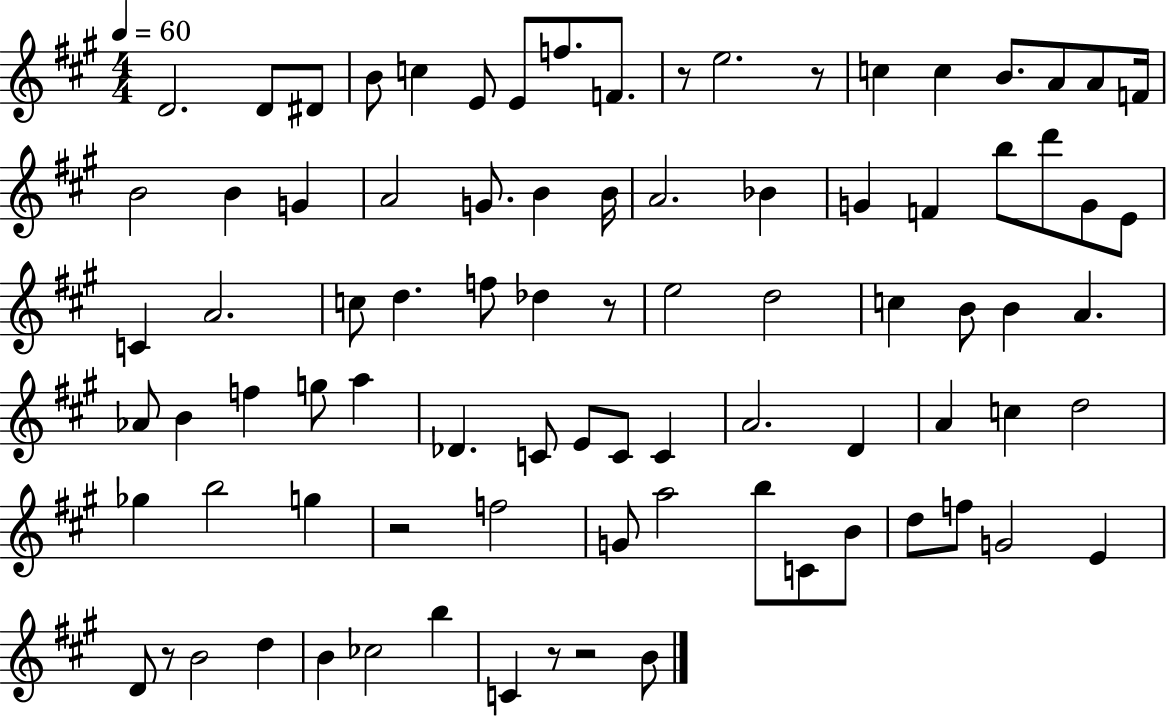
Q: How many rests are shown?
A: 7